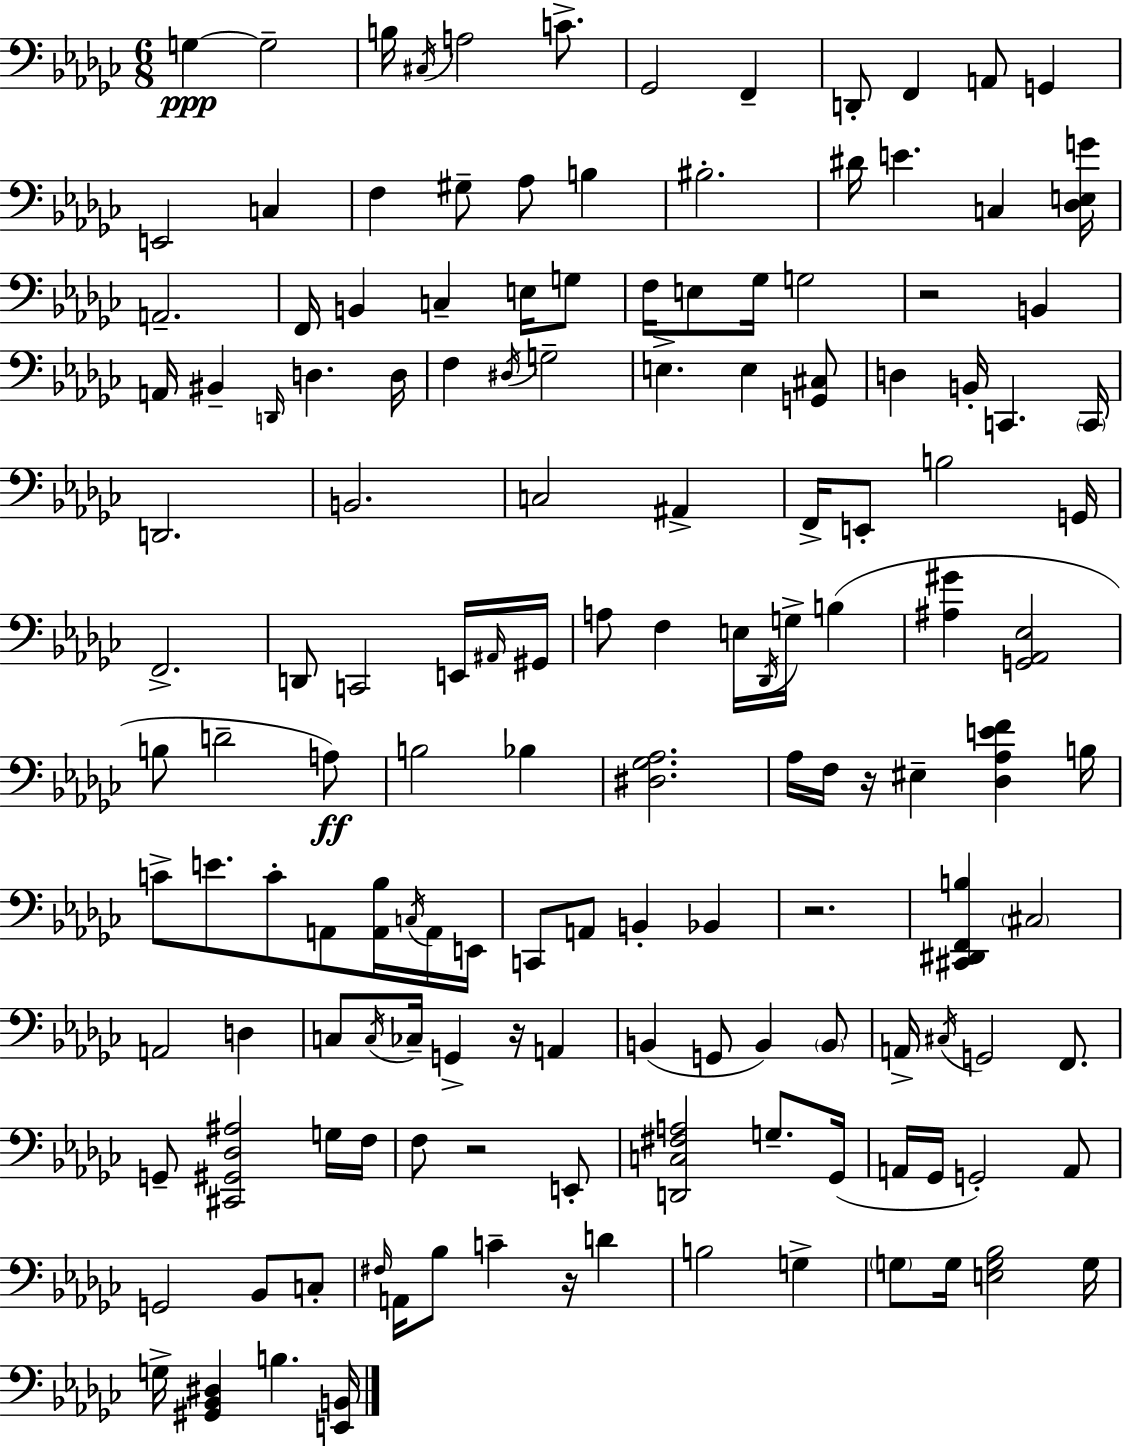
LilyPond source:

{
  \clef bass
  \numericTimeSignature
  \time 6/8
  \key ees \minor
  g4~\ppp g2-- | b16 \acciaccatura { cis16 } a2 c'8.-> | ges,2 f,4-- | d,8-. f,4 a,8 g,4 | \break e,2 c4 | f4 gis8-- aes8 b4 | bis2.-. | dis'16 e'4. c4 <des e g'>16 | \break a,2.-- | f,16 b,4 c4-- e16 g8 | f16 e8 ges16 g2 | r2 b,4 | \break a,16 bis,4-- \grace { d,16 } d4. d16 | f4 \acciaccatura { dis16 } g2-- | e4.-> e4 <g, cis>8 | d4 b,16-. c,4. \parenthesize c,16 | \break d,2. | b,2. | c2 ais,4-> | f,16-> e,8-. b2 g,16 | \break f,2.-> | d,8 c,2 e,16 \grace { ais,16 } gis,16 | a8 f4 e16 \acciaccatura { des,16 } g16-> b4( | <ais gis'>4 <g, aes, ees>2 | \break b8 d'2-- a8\ff) | b2 bes4 | <dis ges aes>2. | aes16 f16 r16 eis4-- <des aes e' f'>4 b16 | \break c'8-> e'8. c'8-. a,8 <a, bes>16 \acciaccatura { c16 } a,16 e,16 | c,8 a,8 b,4-. bes,4 | r2. | <cis, dis, f, b>4 \parenthesize cis2 | \break a,2 d4 | c8 \acciaccatura { c16 } ces16-- g,4-> r16 a,4 | b,4( g,8 b,4) \parenthesize b,8 | a,16-> \acciaccatura { cis16 } g,2 f,8. | \break g,8-- <cis, gis, des ais>2 g16 f16 | f8 r2 e,8-. | <d, c fis a>2 g8.-- ges,16( | a,16 ges,16 g,2-.) a,8 | \break g,2 bes,8 c8-. | \grace { fis16 } a,16 bes8 c'4-- r16 d'4 | b2 g4-> | \parenthesize g8 g16 <e g bes>2 g16 | \break g16-> <gis, bes, dis>4 b4. <e, b,>16 | \bar "|."
}